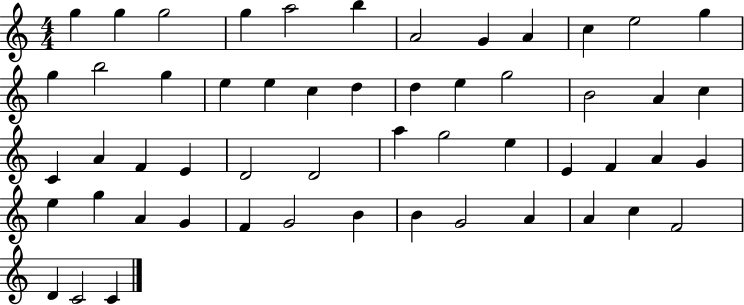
{
  \clef treble
  \numericTimeSignature
  \time 4/4
  \key c \major
  g''4 g''4 g''2 | g''4 a''2 b''4 | a'2 g'4 a'4 | c''4 e''2 g''4 | \break g''4 b''2 g''4 | e''4 e''4 c''4 d''4 | d''4 e''4 g''2 | b'2 a'4 c''4 | \break c'4 a'4 f'4 e'4 | d'2 d'2 | a''4 g''2 e''4 | e'4 f'4 a'4 g'4 | \break e''4 g''4 a'4 g'4 | f'4 g'2 b'4 | b'4 g'2 a'4 | a'4 c''4 f'2 | \break d'4 c'2 c'4 | \bar "|."
}